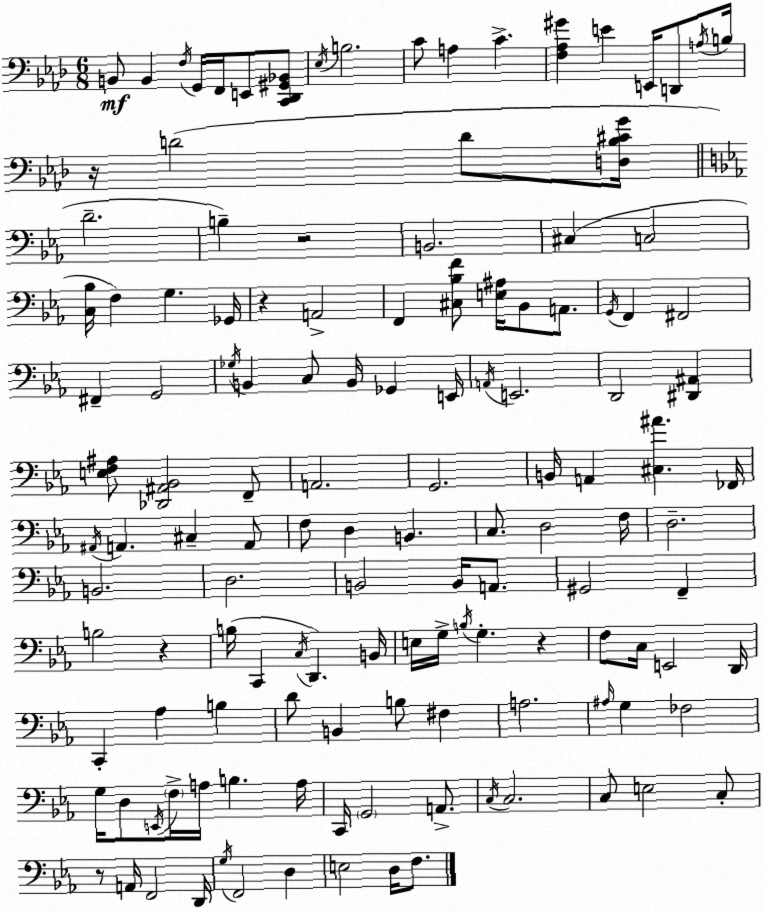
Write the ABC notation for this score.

X:1
T:
M:6/8
L:1/8
K:Ab clef=bass
!mf!=B,, =B,,2 {/F,/2} G,,/2 F,,/2 =E,, [C,,D,,^G,,_B,,] | {/E,/2} =B,6 | C =A,2 !accent!C3 | [F,A,^G]2 =E2 =E,,/2 =D,, {/=A,/2} =B,/2 |
z/2 (=D4 =D [=D,B,^CG]/2 ||
K:Cm clef=bass
!tenuto!D6 | !tenuto!=B,2) z4 | =B,,6 | (^C,2 =C,4 |
[C,B,]/2 F,2) G,3 _G,,/2 | z2 !accent!=A,,4 | F,,2 [^C,B,F] [=E,^A,]/2 B,, =A,,3/2 | {/G,,/2} F,,2 ^F,,4 |
!tenuto!^F,,2 G,,4 | {/_G,/2} =B,,2 C, =B,,/2 _G,,2 =E,,/2 | {/=A,,/2} =E,,6 | D,,4 [^D,,^A,,]2 |
[=E,F,^A,] [_D,,^A,,B,,]4 !tenuto!F,, | =A,,6 | G,,6 | =B,,/2 =A,,2 [^C,^A]3 _F,,/2 |
{/^A,,/2} =A,,3 !tenuto!^C,2 =A,, | F, D,2 =B,,3 | C,3/2 D,4 F,/2 | !tenuto!D,6 |
=B,,6 | D,6 | =B,,4 =B,,/2 =A,,3/2 | ^G,,4 !tenuto!F,,2 |
=B,4 z2 | (=B,/2 C,,2 {/C,/2} D,,3) =B,,/2 | =E,/2 !accent!G,/2 {/=B,/2} .G,3 z2 | F, C,/2 =E,,4 D,,/2 |
.C,,2 A,2 =B,2 | D =B,,2 =B, ^F,2 | =A,6 | {^A,/2} G,2 _F,4 |
G,/2 D, {/=E,,/2} !accent!F,/2 =A,/2 =B,3 =A,/2 | C,,/2 G,,4 !accent!=A,,3/2 | {/C,/2} C,6 | C, =E,4 .C, |
z =A,,/2 F,,4 D,,/2 | {/G,/2} F,,4 D,2 | =E,4 D,/2 F,3/2 |]